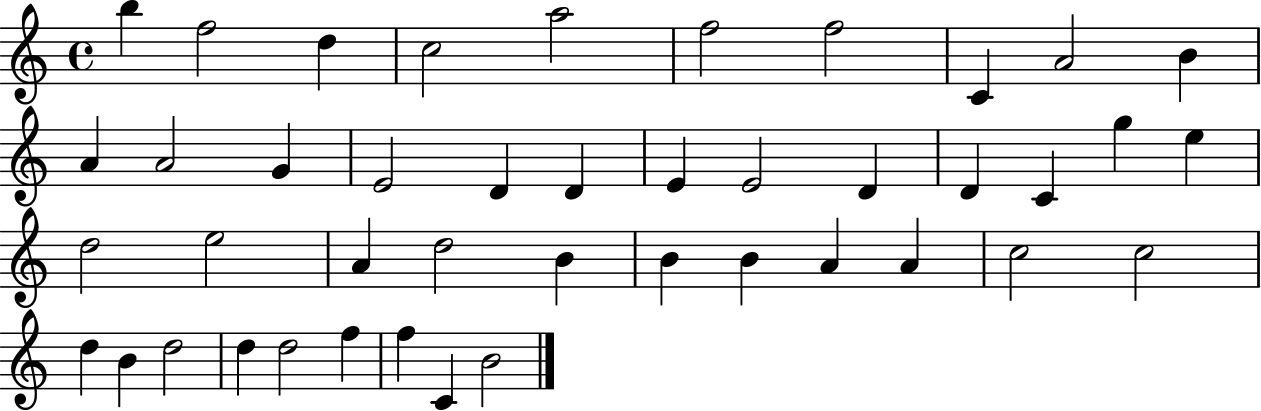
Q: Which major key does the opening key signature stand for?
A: C major